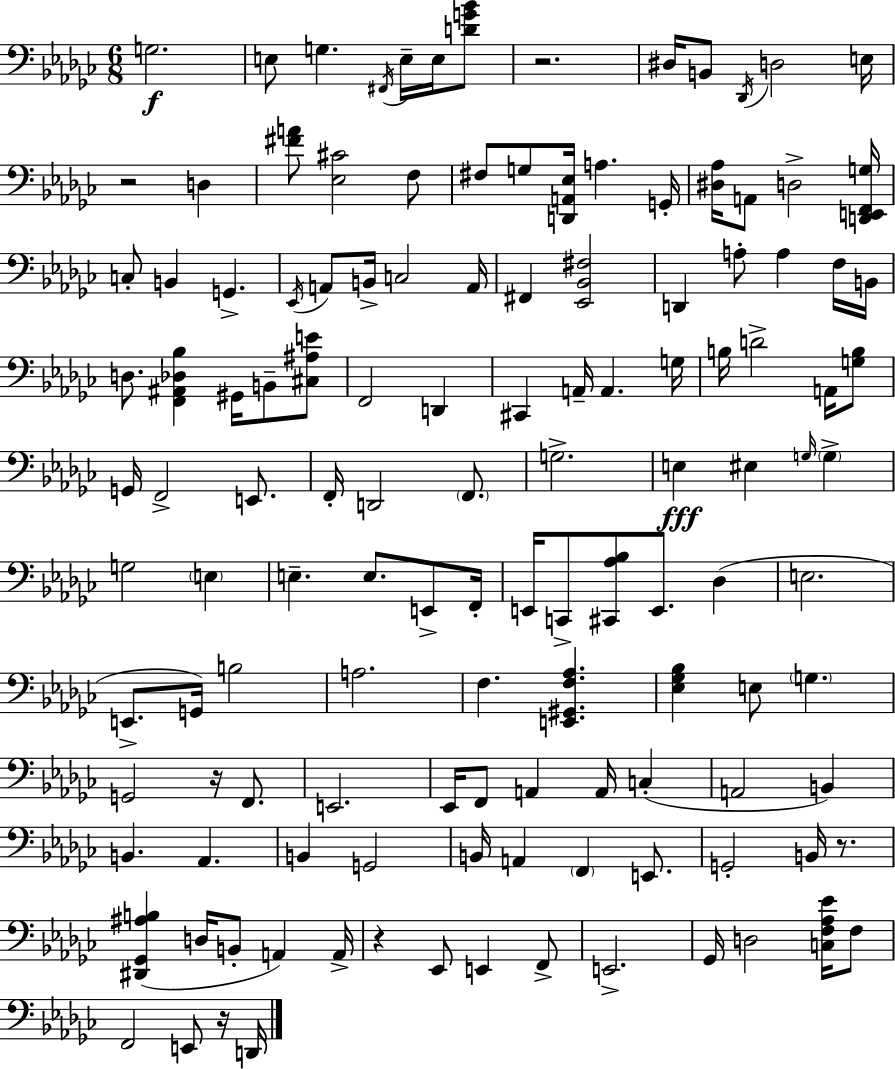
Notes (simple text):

G3/h. E3/e G3/q. {F#2/s} E3/s E3/s [D4,G4,Bb4]/e R/h. D#3/s B2/e {Db2/s} D3/h E3/s R/h D3/q [F#4,A4]/e [Eb3,C#4]/h F3/e F#3/e G3/e [D2,A2,Eb3]/s A3/q. G2/s [D#3,Ab3]/s A2/e D3/h [D2,E2,F2,G3]/s C3/e B2/q G2/q. {Eb2/s} A2/e B2/s C3/h A2/s F#2/q [Eb2,Bb2,F#3]/h D2/q A3/e A3/q F3/s B2/s D3/e. [F2,A#2,Db3,Bb3]/q G#2/s B2/e [C#3,A#3,E4]/e F2/h D2/q C#2/q A2/s A2/q. G3/s B3/s D4/h A2/s [G3,B3]/e G2/s F2/h E2/e. F2/s D2/h F2/e. G3/h. E3/q E#3/q {G3/s} G3/q G3/h E3/q E3/q. E3/e. E2/e F2/s E2/s C2/e [C#2,Ab3,Bb3]/e E2/e. Db3/q E3/h. E2/e. G2/s B3/h A3/h. F3/q. [E2,G#2,F3,Ab3]/q. [Eb3,Gb3,Bb3]/q E3/e G3/q. G2/h R/s F2/e. E2/h. Eb2/s F2/e A2/q A2/s C3/q A2/h B2/q B2/q. Ab2/q. B2/q G2/h B2/s A2/q F2/q E2/e. G2/h B2/s R/e. [D#2,Gb2,A#3,B3]/q D3/s B2/e A2/q A2/s R/q Eb2/e E2/q F2/e E2/h. Gb2/s D3/h [C3,F3,Ab3,Eb4]/s F3/e F2/h E2/e R/s D2/s